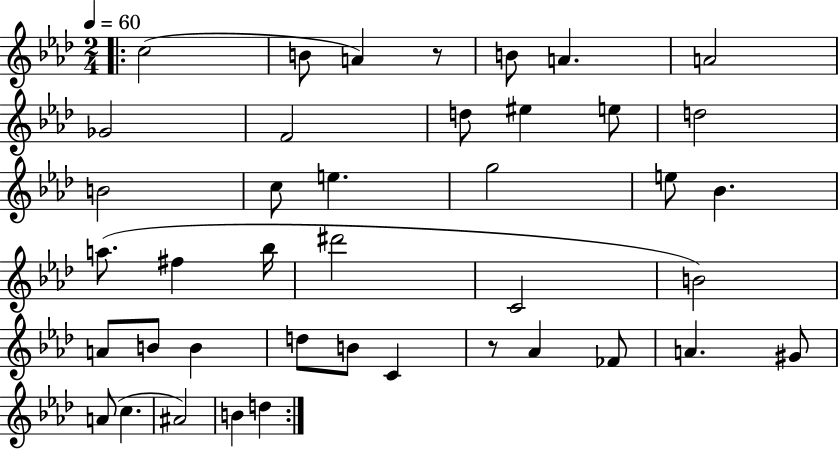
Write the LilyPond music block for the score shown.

{
  \clef treble
  \numericTimeSignature
  \time 2/4
  \key aes \major
  \tempo 4 = 60
  \repeat volta 2 { \bar ".|:" c''2( | b'8 a'4) r8 | b'8 a'4. | a'2 | \break ges'2 | f'2 | d''8 eis''4 e''8 | d''2 | \break b'2 | c''8 e''4. | g''2 | e''8 bes'4. | \break a''8.( fis''4 bes''16 | dis'''2 | c'2 | b'2) | \break a'8 b'8 b'4 | d''8 b'8 c'4 | r8 aes'4 fes'8 | a'4. gis'8 | \break a'8( c''4. | ais'2) | b'4 d''4 | }
}